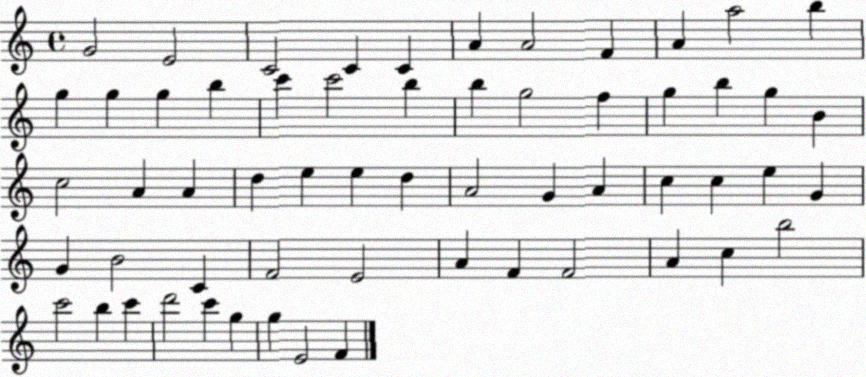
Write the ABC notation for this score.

X:1
T:
M:C
L:1/8
K:C
G4 E4 | C4 C2 C2 | A2 A4 F2 | A2 a4 b2 |
g2 g2 g2 b2 | c'2 c'4 b2 | b2 g4 f2 | g2 b2 g2 B2 |
c4 A2 A2 | d2 e2 e2 d2 | A4 G2 A2 | c2 c2 e2 G2 |
G2 B4 C2 | F4 E4 | A2 F2 F4 | A2 c2 b4 |
c'4 b2 c'2 | d'4 c'2 g2 | g2 E4 F2 |]